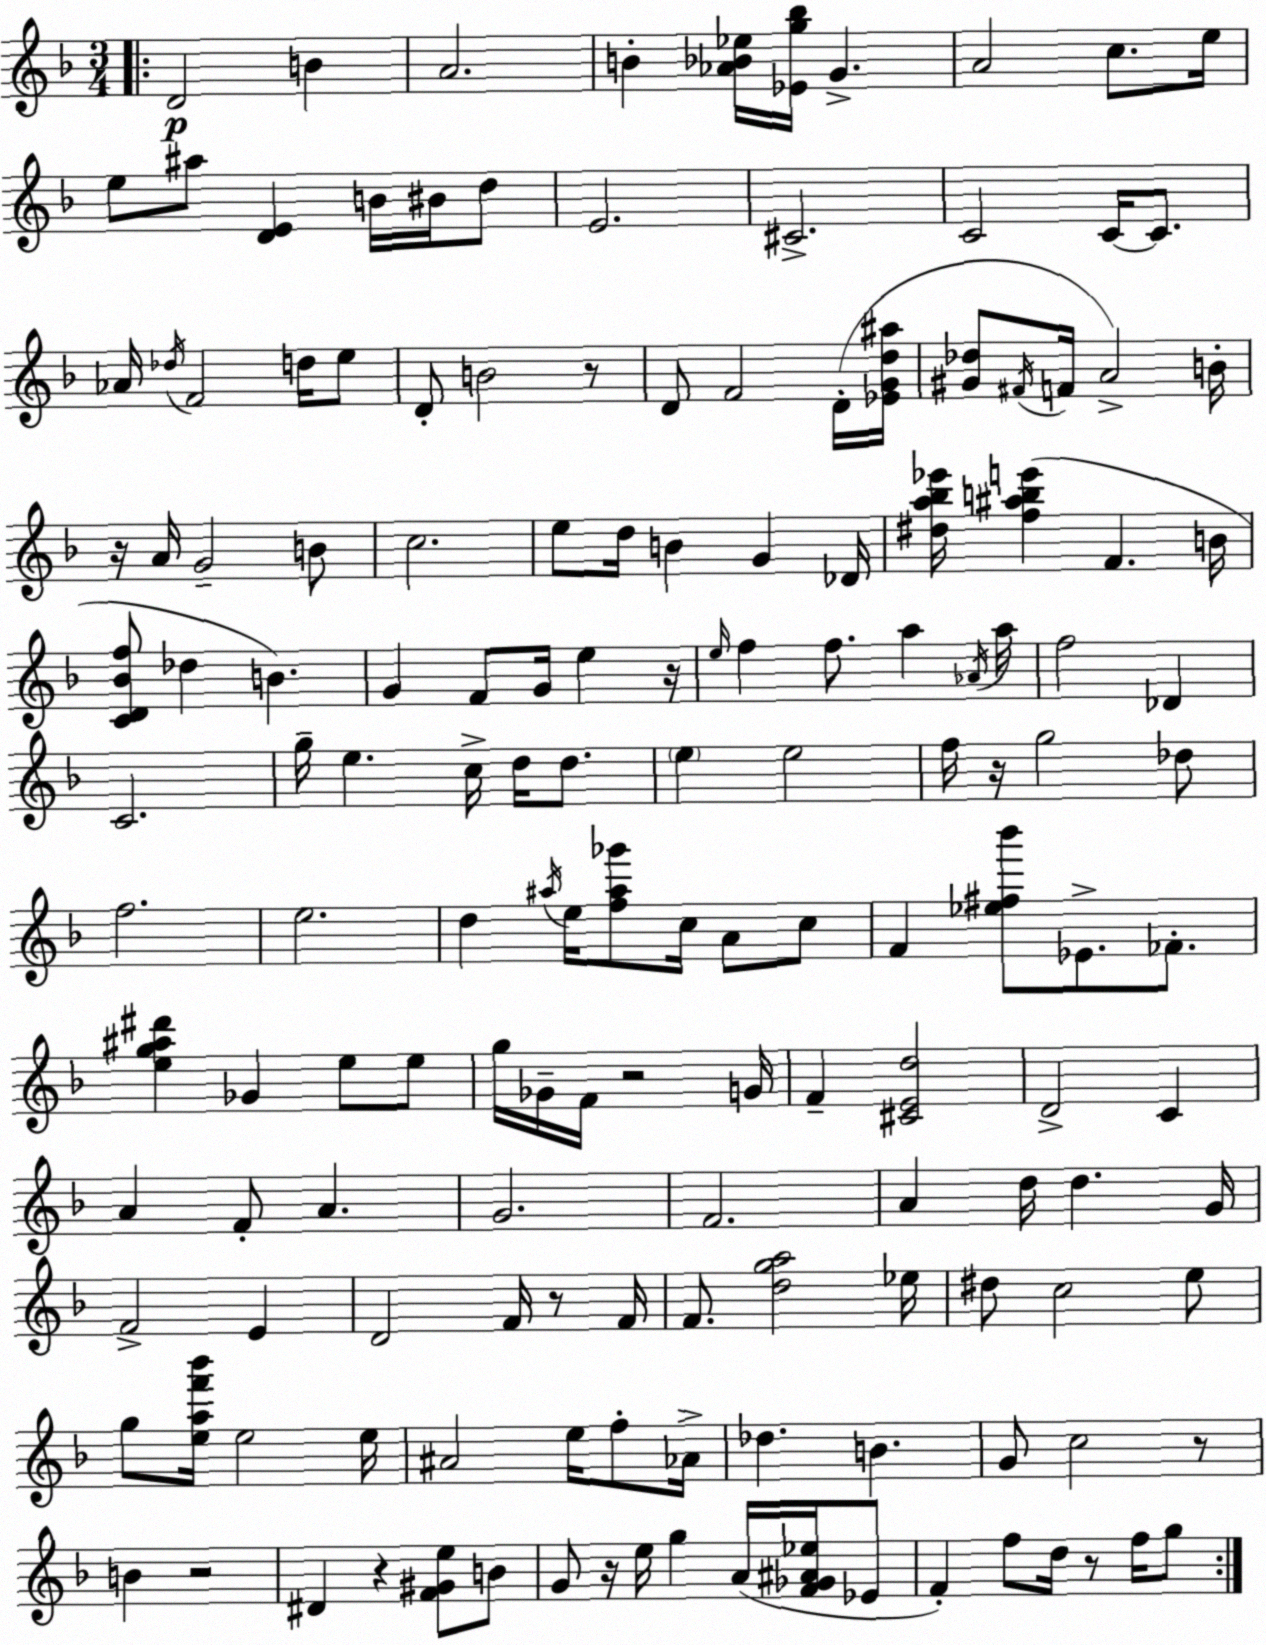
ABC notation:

X:1
T:
M:3/4
L:1/8
K:F
|: !p!D4 =B2 | A6 | .=B2 [_A_B_e]/2 [_Eg_b]/2 !accent!G3 | A4 c3/2 e/2 |
e ^a [DE]2 =B/2 ^B/2 d | E6 | !accent!^C6 | C4 C/2- C3/2 |
_A/2 {/_d/2} F4 =d/2 e | .D =B4 z | D F4 (.D/2 [_EGd^a]/2 | [^G_d] {/^F/2} =F/2 !accent!A4) .=B/2 |
z/2 A/2 !tenuto!G4 =B | c6 | e d/2 =B2 G2 _D/2 | [^dab_e']/2 ([f^a=b=e']2 F3 =B/2 |
[CDBf] _d2 =B3) | G2 F G/2 e2 z/2 | {e/2} f2 f3/2 a2 {/_A/2} =a/2 | f4 _D2 |
C6 | !tenuto!g/2 e3 !accent!c/2 d/2 d3/2 | e2 e4 | f/2 z/2 g4 _d |
f6 | e6 | d2 {/^a/2} e/2 [f^a_g'] c/2 =A c | F2 [_e^fb'] !accent!_E3/2 ._F3/2 |
[eg^a^d']2 _G2 e e | g/2 !tenuto!_G/2 F/2 z4 =G/2 | !tenuto!F2 [^CEd]4 | !accent!D4 C2 |
A2 .F A3 | G6 | F6 | A2 d/2 d3 G/2 |
!accent!F4 E2 | D4 F/2 z F/2 | F3/2 [dga]4 _e/2 | ^d c4 e |
g [eaf'b']/2 e4 e/2 | ^A4 e/2 .f !accent!_A/2 | _d3 =B3 | G c4 z |
=B2 z4 | ^D2 z2 [F^Ge] =B | G z/2 e/2 g2 (A/2 [F_G^A_e]/2 _E | .F2) f d/2 z f/2 g :|